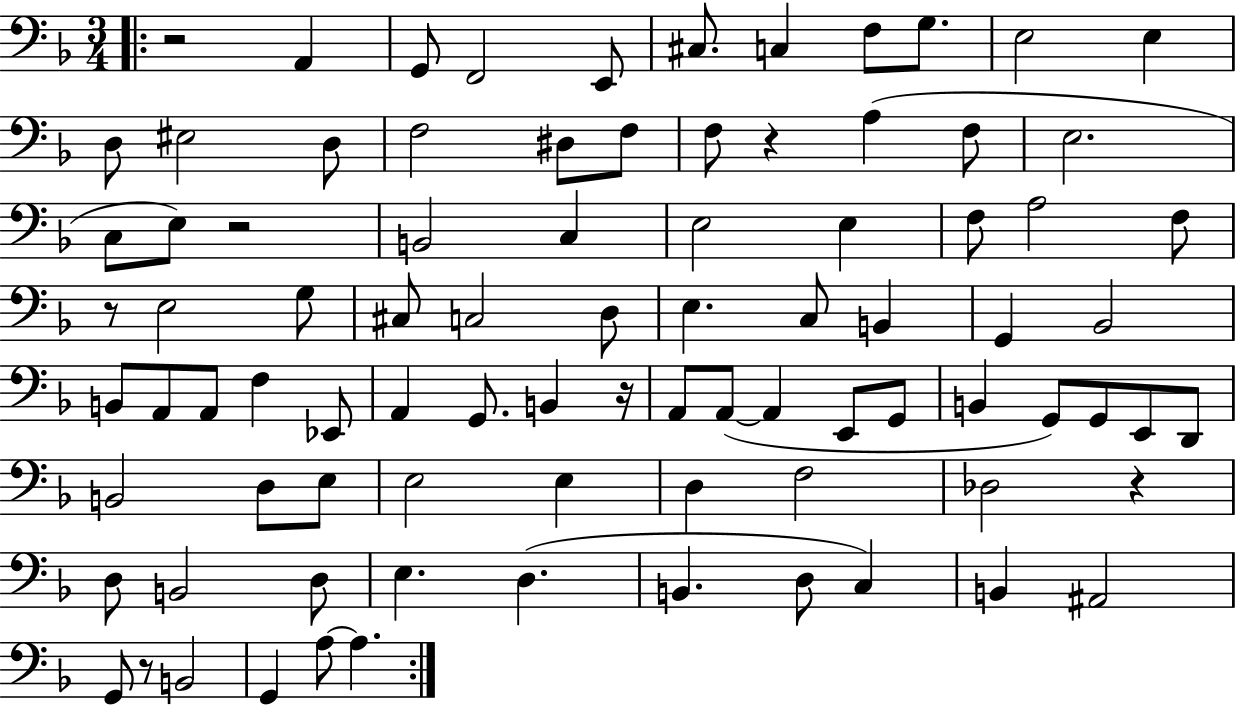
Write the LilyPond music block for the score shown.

{
  \clef bass
  \numericTimeSignature
  \time 3/4
  \key f \major
  \repeat volta 2 { \bar ".|:" r2 a,4 | g,8 f,2 e,8 | cis8. c4 f8 g8. | e2 e4 | \break d8 eis2 d8 | f2 dis8 f8 | f8 r4 a4( f8 | e2. | \break c8 e8) r2 | b,2 c4 | e2 e4 | f8 a2 f8 | \break r8 e2 g8 | cis8 c2 d8 | e4. c8 b,4 | g,4 bes,2 | \break b,8 a,8 a,8 f4 ees,8 | a,4 g,8. b,4 r16 | a,8 a,8~( a,4 e,8 g,8 | b,4 g,8) g,8 e,8 d,8 | \break b,2 d8 e8 | e2 e4 | d4 f2 | des2 r4 | \break d8 b,2 d8 | e4. d4.( | b,4. d8 c4) | b,4 ais,2 | \break g,8 r8 b,2 | g,4 a8~ a4. | }
}